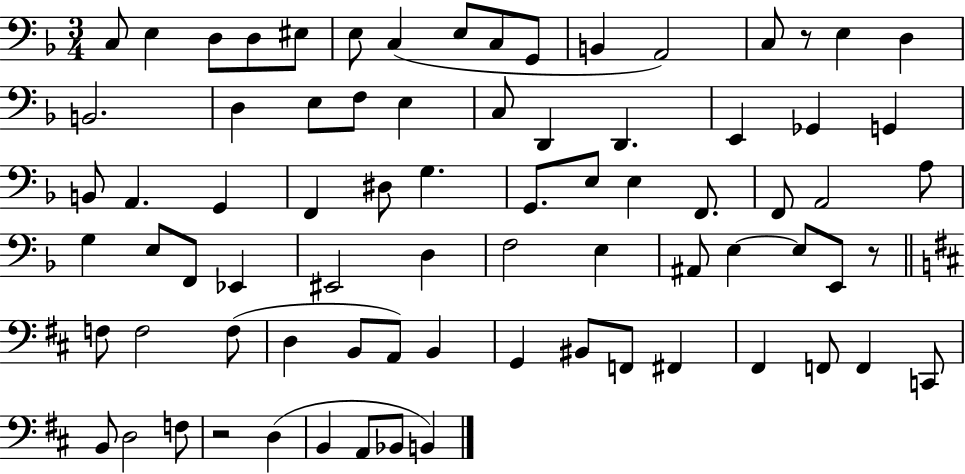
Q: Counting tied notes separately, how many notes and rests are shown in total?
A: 77